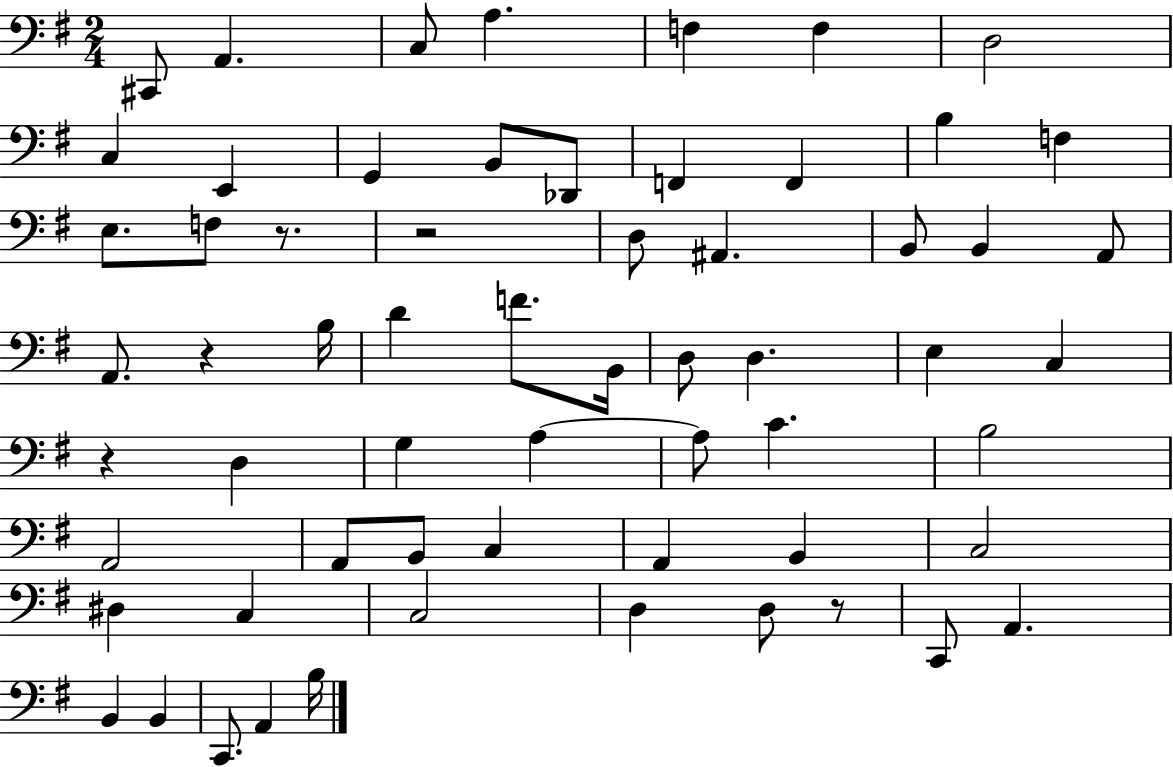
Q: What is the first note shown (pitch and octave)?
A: C#2